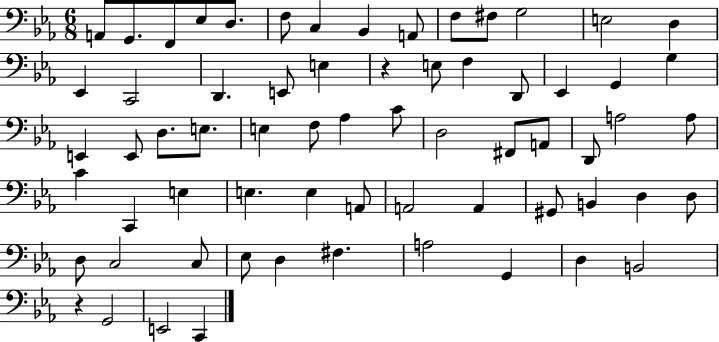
{
  \clef bass
  \numericTimeSignature
  \time 6/8
  \key ees \major
  a,8 g,8. f,8 ees8 d8. | f8 c4 bes,4 a,8 | f8 fis8 g2 | e2 d4 | \break ees,4 c,2 | d,4. e,8 e4 | r4 e8 f4 d,8 | ees,4 g,4 g4 | \break e,4 e,8 d8. e8. | e4 f8 aes4 c'8 | d2 fis,8 a,8 | d,8 a2 a8 | \break c'4 c,4 e4 | e4. e4 a,8 | a,2 a,4 | gis,8 b,4 d4 d8 | \break d8 c2 c8 | ees8 d4 fis4. | a2 g,4 | d4 b,2 | \break r4 g,2 | e,2 c,4 | \bar "|."
}